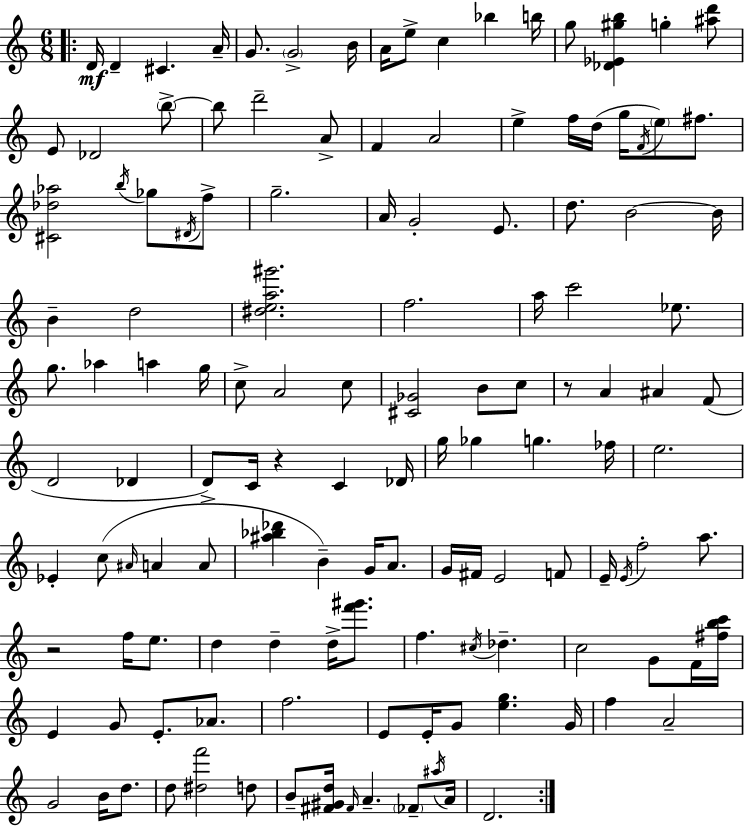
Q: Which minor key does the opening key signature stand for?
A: A minor